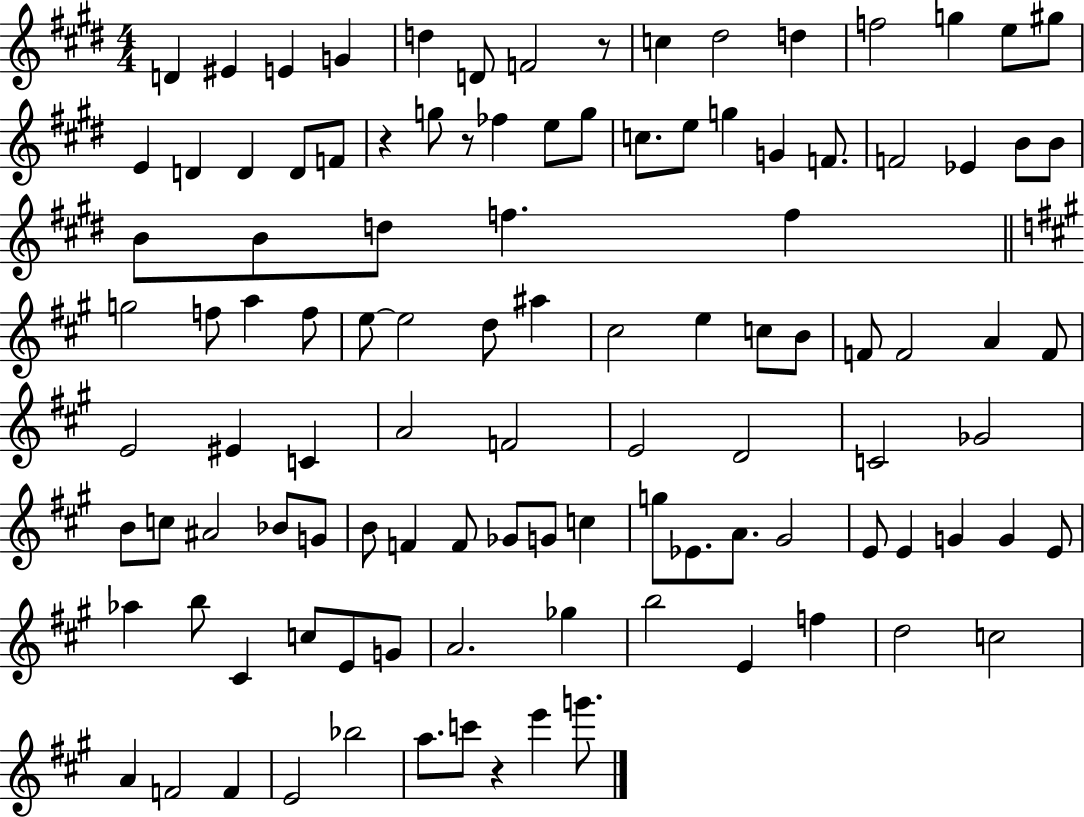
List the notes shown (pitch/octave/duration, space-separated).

D4/q E#4/q E4/q G4/q D5/q D4/e F4/h R/e C5/q D#5/h D5/q F5/h G5/q E5/e G#5/e E4/q D4/q D4/q D4/e F4/e R/q G5/e R/e Fb5/q E5/e G5/e C5/e. E5/e G5/q G4/q F4/e. F4/h Eb4/q B4/e B4/e B4/e B4/e D5/e F5/q. F5/q G5/h F5/e A5/q F5/e E5/e E5/h D5/e A#5/q C#5/h E5/q C5/e B4/e F4/e F4/h A4/q F4/e E4/h E#4/q C4/q A4/h F4/h E4/h D4/h C4/h Gb4/h B4/e C5/e A#4/h Bb4/e G4/e B4/e F4/q F4/e Gb4/e G4/e C5/q G5/e Eb4/e. A4/e. G#4/h E4/e E4/q G4/q G4/q E4/e Ab5/q B5/e C#4/q C5/e E4/e G4/e A4/h. Gb5/q B5/h E4/q F5/q D5/h C5/h A4/q F4/h F4/q E4/h Bb5/h A5/e. C6/e R/q E6/q G6/e.